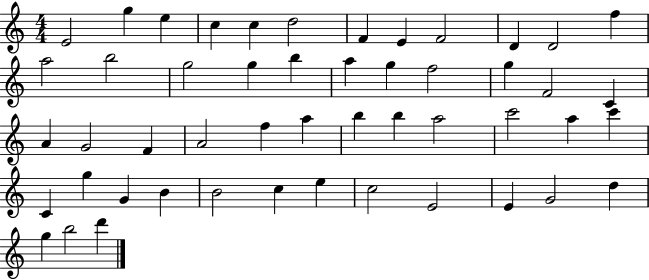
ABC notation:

X:1
T:
M:4/4
L:1/8
K:C
E4 g2 e2 | c2 c2 d4 | F2 E2 F4 | D2 D4 f2 |
a4 b4 | g4 g2 b2 | a2 g2 f4 | g2 F4 C2 |
A2 G4 F2 | A4 f2 a2 | b2 b2 a4 | c'4 a2 c'2 |
C2 g2 G2 B2 | B4 c2 e2 | c4 E4 | E2 G4 d2 |
g2 b4 d'2 |]